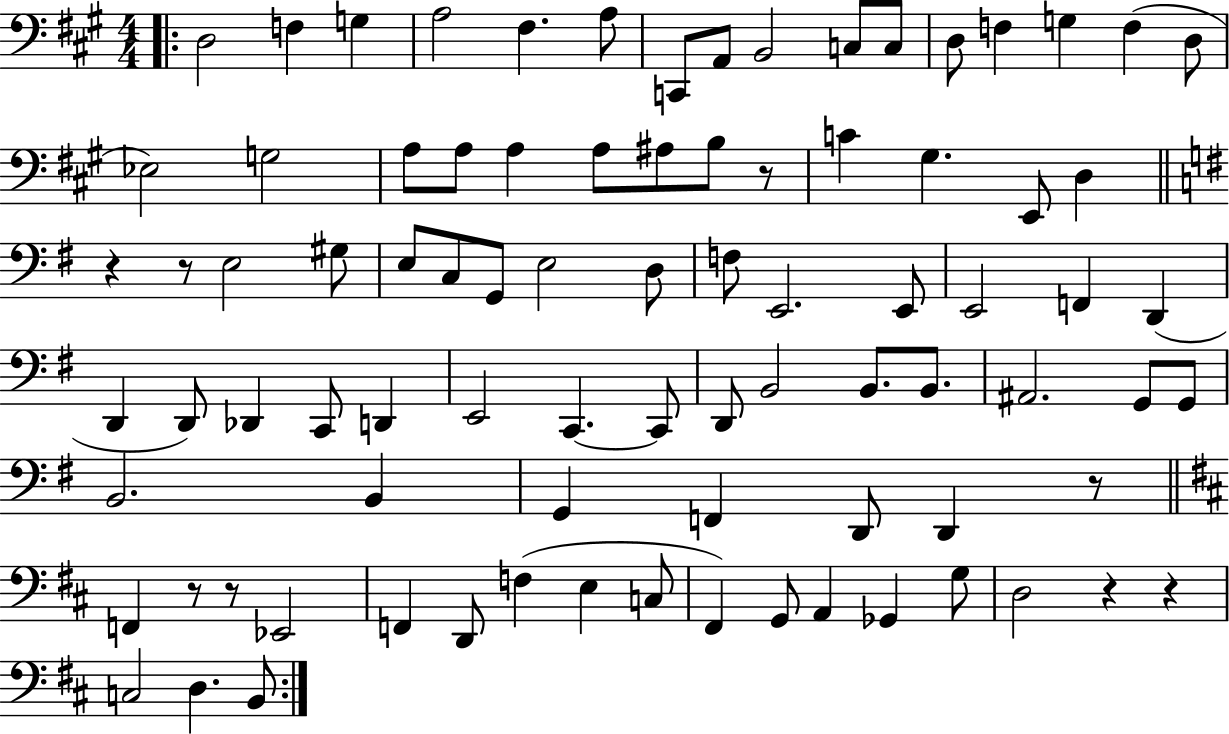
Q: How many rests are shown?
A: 8